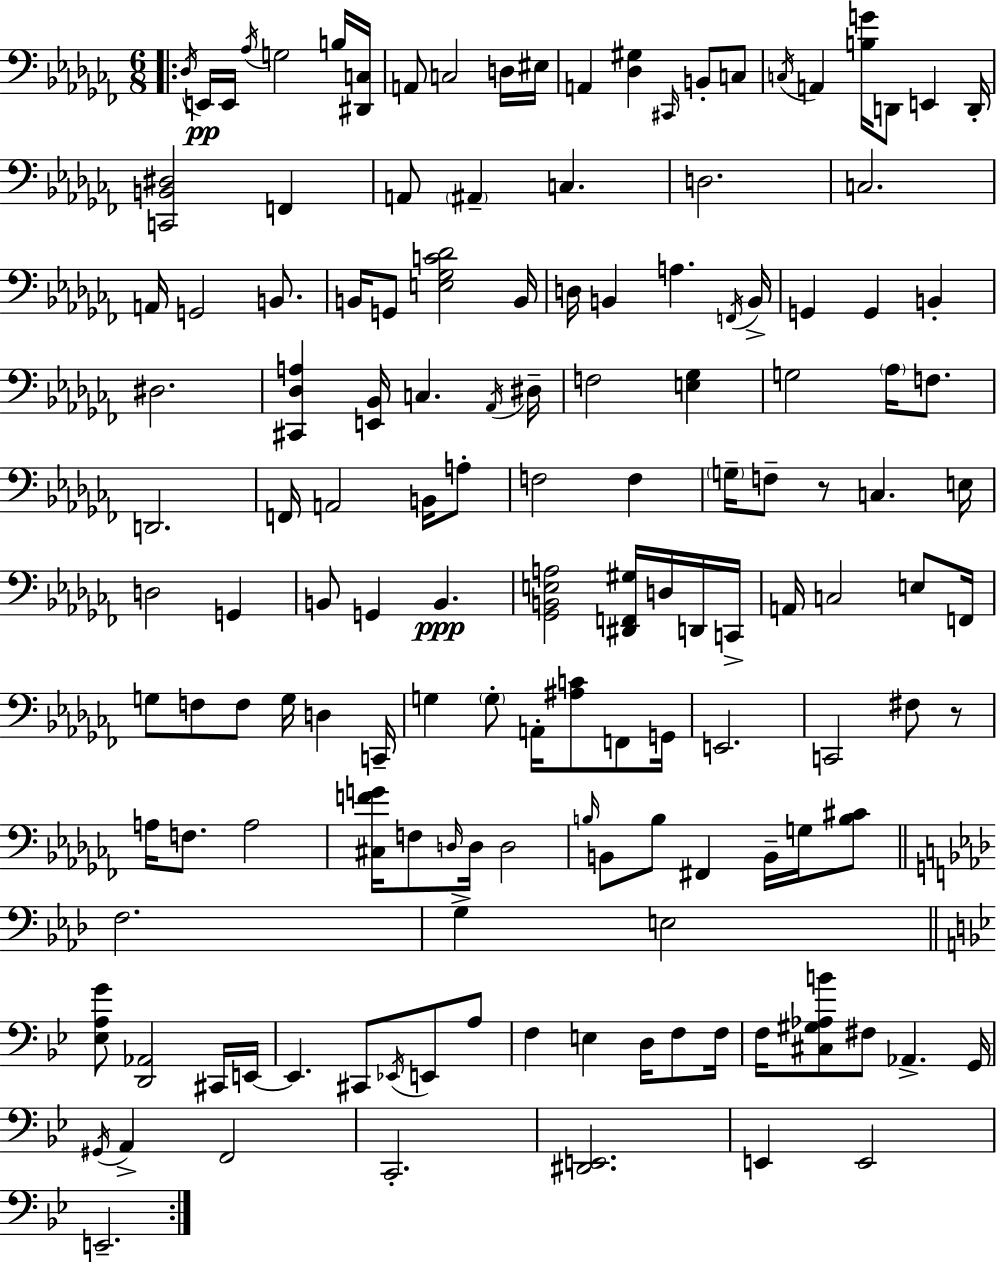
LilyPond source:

{
  \clef bass
  \numericTimeSignature
  \time 6/8
  \key aes \minor
  \repeat volta 2 { \bar ".|:" \acciaccatura { des16 }\pp e,16 e,16 \acciaccatura { aes16 } g2 b16 <dis, c>16 | a,8 c2 d16 eis16 | a,4 <des gis>4 \grace { cis,16 } b,8-. c8 | \acciaccatura { c16 } a,4 <b g'>16 d,8 e,4 d,16-. | \break <c, b, dis>2 f,4 | a,8 \parenthesize ais,4-- c4. | d2. | c2. | \break a,16 g,2 b,8. | b,16 g,8 <e ges c' des'>2 b,16 | d16 b,4 a4. \acciaccatura { f,16 } b,16-> | g,4 g,4 b,4-. | \break dis2. | <cis, des a>4 <e, bes,>16 c4. \acciaccatura { aes,16 } dis16-- | f2 <e ges>4 | g2 \parenthesize aes16 f8. | \break d,2. | f,16 a,2 b,16 a8-. | f2 f4 | \parenthesize g16-- f8-- r8 c4. e16 | \break d2 g,4 | b,8 g,4 b,4.\ppp | <ges, b, e a>2 <dis, f, gis>16 d16 d,16 c,16-> | a,16 c2 e8 f,16 | \break g8 f8 f8 g16 d4 c,16-- | g4 \parenthesize g8-. a,16-. <ais c'>8 f,8 g,16 | e,2. | c,2 fis8 r8 | \break a16 f8. a2 | <cis f' g'>16 f8 \grace { d16 } d16 d2 | \grace { b16 } b,8 b8 fis,4 b,16-- g16 <b cis'>8 | \bar "||" \break \key f \minor f2. | g4-> e2 | \bar "||" \break \key g \minor <ees a g'>8 <d, aes,>2 cis,16 e,16~ | e,4. cis,8 \acciaccatura { ees,16 } e,8 a8 | f4 e4 d16 f8 f16 | f16 <cis gis aes b'>8 fis8 aes,4.-> g,16 | \break \acciaccatura { gis,16 } a,4-> f,2 | c,2.-. | <dis, e,>2. | e,4 e,2 | \break e,2.-- | }
}